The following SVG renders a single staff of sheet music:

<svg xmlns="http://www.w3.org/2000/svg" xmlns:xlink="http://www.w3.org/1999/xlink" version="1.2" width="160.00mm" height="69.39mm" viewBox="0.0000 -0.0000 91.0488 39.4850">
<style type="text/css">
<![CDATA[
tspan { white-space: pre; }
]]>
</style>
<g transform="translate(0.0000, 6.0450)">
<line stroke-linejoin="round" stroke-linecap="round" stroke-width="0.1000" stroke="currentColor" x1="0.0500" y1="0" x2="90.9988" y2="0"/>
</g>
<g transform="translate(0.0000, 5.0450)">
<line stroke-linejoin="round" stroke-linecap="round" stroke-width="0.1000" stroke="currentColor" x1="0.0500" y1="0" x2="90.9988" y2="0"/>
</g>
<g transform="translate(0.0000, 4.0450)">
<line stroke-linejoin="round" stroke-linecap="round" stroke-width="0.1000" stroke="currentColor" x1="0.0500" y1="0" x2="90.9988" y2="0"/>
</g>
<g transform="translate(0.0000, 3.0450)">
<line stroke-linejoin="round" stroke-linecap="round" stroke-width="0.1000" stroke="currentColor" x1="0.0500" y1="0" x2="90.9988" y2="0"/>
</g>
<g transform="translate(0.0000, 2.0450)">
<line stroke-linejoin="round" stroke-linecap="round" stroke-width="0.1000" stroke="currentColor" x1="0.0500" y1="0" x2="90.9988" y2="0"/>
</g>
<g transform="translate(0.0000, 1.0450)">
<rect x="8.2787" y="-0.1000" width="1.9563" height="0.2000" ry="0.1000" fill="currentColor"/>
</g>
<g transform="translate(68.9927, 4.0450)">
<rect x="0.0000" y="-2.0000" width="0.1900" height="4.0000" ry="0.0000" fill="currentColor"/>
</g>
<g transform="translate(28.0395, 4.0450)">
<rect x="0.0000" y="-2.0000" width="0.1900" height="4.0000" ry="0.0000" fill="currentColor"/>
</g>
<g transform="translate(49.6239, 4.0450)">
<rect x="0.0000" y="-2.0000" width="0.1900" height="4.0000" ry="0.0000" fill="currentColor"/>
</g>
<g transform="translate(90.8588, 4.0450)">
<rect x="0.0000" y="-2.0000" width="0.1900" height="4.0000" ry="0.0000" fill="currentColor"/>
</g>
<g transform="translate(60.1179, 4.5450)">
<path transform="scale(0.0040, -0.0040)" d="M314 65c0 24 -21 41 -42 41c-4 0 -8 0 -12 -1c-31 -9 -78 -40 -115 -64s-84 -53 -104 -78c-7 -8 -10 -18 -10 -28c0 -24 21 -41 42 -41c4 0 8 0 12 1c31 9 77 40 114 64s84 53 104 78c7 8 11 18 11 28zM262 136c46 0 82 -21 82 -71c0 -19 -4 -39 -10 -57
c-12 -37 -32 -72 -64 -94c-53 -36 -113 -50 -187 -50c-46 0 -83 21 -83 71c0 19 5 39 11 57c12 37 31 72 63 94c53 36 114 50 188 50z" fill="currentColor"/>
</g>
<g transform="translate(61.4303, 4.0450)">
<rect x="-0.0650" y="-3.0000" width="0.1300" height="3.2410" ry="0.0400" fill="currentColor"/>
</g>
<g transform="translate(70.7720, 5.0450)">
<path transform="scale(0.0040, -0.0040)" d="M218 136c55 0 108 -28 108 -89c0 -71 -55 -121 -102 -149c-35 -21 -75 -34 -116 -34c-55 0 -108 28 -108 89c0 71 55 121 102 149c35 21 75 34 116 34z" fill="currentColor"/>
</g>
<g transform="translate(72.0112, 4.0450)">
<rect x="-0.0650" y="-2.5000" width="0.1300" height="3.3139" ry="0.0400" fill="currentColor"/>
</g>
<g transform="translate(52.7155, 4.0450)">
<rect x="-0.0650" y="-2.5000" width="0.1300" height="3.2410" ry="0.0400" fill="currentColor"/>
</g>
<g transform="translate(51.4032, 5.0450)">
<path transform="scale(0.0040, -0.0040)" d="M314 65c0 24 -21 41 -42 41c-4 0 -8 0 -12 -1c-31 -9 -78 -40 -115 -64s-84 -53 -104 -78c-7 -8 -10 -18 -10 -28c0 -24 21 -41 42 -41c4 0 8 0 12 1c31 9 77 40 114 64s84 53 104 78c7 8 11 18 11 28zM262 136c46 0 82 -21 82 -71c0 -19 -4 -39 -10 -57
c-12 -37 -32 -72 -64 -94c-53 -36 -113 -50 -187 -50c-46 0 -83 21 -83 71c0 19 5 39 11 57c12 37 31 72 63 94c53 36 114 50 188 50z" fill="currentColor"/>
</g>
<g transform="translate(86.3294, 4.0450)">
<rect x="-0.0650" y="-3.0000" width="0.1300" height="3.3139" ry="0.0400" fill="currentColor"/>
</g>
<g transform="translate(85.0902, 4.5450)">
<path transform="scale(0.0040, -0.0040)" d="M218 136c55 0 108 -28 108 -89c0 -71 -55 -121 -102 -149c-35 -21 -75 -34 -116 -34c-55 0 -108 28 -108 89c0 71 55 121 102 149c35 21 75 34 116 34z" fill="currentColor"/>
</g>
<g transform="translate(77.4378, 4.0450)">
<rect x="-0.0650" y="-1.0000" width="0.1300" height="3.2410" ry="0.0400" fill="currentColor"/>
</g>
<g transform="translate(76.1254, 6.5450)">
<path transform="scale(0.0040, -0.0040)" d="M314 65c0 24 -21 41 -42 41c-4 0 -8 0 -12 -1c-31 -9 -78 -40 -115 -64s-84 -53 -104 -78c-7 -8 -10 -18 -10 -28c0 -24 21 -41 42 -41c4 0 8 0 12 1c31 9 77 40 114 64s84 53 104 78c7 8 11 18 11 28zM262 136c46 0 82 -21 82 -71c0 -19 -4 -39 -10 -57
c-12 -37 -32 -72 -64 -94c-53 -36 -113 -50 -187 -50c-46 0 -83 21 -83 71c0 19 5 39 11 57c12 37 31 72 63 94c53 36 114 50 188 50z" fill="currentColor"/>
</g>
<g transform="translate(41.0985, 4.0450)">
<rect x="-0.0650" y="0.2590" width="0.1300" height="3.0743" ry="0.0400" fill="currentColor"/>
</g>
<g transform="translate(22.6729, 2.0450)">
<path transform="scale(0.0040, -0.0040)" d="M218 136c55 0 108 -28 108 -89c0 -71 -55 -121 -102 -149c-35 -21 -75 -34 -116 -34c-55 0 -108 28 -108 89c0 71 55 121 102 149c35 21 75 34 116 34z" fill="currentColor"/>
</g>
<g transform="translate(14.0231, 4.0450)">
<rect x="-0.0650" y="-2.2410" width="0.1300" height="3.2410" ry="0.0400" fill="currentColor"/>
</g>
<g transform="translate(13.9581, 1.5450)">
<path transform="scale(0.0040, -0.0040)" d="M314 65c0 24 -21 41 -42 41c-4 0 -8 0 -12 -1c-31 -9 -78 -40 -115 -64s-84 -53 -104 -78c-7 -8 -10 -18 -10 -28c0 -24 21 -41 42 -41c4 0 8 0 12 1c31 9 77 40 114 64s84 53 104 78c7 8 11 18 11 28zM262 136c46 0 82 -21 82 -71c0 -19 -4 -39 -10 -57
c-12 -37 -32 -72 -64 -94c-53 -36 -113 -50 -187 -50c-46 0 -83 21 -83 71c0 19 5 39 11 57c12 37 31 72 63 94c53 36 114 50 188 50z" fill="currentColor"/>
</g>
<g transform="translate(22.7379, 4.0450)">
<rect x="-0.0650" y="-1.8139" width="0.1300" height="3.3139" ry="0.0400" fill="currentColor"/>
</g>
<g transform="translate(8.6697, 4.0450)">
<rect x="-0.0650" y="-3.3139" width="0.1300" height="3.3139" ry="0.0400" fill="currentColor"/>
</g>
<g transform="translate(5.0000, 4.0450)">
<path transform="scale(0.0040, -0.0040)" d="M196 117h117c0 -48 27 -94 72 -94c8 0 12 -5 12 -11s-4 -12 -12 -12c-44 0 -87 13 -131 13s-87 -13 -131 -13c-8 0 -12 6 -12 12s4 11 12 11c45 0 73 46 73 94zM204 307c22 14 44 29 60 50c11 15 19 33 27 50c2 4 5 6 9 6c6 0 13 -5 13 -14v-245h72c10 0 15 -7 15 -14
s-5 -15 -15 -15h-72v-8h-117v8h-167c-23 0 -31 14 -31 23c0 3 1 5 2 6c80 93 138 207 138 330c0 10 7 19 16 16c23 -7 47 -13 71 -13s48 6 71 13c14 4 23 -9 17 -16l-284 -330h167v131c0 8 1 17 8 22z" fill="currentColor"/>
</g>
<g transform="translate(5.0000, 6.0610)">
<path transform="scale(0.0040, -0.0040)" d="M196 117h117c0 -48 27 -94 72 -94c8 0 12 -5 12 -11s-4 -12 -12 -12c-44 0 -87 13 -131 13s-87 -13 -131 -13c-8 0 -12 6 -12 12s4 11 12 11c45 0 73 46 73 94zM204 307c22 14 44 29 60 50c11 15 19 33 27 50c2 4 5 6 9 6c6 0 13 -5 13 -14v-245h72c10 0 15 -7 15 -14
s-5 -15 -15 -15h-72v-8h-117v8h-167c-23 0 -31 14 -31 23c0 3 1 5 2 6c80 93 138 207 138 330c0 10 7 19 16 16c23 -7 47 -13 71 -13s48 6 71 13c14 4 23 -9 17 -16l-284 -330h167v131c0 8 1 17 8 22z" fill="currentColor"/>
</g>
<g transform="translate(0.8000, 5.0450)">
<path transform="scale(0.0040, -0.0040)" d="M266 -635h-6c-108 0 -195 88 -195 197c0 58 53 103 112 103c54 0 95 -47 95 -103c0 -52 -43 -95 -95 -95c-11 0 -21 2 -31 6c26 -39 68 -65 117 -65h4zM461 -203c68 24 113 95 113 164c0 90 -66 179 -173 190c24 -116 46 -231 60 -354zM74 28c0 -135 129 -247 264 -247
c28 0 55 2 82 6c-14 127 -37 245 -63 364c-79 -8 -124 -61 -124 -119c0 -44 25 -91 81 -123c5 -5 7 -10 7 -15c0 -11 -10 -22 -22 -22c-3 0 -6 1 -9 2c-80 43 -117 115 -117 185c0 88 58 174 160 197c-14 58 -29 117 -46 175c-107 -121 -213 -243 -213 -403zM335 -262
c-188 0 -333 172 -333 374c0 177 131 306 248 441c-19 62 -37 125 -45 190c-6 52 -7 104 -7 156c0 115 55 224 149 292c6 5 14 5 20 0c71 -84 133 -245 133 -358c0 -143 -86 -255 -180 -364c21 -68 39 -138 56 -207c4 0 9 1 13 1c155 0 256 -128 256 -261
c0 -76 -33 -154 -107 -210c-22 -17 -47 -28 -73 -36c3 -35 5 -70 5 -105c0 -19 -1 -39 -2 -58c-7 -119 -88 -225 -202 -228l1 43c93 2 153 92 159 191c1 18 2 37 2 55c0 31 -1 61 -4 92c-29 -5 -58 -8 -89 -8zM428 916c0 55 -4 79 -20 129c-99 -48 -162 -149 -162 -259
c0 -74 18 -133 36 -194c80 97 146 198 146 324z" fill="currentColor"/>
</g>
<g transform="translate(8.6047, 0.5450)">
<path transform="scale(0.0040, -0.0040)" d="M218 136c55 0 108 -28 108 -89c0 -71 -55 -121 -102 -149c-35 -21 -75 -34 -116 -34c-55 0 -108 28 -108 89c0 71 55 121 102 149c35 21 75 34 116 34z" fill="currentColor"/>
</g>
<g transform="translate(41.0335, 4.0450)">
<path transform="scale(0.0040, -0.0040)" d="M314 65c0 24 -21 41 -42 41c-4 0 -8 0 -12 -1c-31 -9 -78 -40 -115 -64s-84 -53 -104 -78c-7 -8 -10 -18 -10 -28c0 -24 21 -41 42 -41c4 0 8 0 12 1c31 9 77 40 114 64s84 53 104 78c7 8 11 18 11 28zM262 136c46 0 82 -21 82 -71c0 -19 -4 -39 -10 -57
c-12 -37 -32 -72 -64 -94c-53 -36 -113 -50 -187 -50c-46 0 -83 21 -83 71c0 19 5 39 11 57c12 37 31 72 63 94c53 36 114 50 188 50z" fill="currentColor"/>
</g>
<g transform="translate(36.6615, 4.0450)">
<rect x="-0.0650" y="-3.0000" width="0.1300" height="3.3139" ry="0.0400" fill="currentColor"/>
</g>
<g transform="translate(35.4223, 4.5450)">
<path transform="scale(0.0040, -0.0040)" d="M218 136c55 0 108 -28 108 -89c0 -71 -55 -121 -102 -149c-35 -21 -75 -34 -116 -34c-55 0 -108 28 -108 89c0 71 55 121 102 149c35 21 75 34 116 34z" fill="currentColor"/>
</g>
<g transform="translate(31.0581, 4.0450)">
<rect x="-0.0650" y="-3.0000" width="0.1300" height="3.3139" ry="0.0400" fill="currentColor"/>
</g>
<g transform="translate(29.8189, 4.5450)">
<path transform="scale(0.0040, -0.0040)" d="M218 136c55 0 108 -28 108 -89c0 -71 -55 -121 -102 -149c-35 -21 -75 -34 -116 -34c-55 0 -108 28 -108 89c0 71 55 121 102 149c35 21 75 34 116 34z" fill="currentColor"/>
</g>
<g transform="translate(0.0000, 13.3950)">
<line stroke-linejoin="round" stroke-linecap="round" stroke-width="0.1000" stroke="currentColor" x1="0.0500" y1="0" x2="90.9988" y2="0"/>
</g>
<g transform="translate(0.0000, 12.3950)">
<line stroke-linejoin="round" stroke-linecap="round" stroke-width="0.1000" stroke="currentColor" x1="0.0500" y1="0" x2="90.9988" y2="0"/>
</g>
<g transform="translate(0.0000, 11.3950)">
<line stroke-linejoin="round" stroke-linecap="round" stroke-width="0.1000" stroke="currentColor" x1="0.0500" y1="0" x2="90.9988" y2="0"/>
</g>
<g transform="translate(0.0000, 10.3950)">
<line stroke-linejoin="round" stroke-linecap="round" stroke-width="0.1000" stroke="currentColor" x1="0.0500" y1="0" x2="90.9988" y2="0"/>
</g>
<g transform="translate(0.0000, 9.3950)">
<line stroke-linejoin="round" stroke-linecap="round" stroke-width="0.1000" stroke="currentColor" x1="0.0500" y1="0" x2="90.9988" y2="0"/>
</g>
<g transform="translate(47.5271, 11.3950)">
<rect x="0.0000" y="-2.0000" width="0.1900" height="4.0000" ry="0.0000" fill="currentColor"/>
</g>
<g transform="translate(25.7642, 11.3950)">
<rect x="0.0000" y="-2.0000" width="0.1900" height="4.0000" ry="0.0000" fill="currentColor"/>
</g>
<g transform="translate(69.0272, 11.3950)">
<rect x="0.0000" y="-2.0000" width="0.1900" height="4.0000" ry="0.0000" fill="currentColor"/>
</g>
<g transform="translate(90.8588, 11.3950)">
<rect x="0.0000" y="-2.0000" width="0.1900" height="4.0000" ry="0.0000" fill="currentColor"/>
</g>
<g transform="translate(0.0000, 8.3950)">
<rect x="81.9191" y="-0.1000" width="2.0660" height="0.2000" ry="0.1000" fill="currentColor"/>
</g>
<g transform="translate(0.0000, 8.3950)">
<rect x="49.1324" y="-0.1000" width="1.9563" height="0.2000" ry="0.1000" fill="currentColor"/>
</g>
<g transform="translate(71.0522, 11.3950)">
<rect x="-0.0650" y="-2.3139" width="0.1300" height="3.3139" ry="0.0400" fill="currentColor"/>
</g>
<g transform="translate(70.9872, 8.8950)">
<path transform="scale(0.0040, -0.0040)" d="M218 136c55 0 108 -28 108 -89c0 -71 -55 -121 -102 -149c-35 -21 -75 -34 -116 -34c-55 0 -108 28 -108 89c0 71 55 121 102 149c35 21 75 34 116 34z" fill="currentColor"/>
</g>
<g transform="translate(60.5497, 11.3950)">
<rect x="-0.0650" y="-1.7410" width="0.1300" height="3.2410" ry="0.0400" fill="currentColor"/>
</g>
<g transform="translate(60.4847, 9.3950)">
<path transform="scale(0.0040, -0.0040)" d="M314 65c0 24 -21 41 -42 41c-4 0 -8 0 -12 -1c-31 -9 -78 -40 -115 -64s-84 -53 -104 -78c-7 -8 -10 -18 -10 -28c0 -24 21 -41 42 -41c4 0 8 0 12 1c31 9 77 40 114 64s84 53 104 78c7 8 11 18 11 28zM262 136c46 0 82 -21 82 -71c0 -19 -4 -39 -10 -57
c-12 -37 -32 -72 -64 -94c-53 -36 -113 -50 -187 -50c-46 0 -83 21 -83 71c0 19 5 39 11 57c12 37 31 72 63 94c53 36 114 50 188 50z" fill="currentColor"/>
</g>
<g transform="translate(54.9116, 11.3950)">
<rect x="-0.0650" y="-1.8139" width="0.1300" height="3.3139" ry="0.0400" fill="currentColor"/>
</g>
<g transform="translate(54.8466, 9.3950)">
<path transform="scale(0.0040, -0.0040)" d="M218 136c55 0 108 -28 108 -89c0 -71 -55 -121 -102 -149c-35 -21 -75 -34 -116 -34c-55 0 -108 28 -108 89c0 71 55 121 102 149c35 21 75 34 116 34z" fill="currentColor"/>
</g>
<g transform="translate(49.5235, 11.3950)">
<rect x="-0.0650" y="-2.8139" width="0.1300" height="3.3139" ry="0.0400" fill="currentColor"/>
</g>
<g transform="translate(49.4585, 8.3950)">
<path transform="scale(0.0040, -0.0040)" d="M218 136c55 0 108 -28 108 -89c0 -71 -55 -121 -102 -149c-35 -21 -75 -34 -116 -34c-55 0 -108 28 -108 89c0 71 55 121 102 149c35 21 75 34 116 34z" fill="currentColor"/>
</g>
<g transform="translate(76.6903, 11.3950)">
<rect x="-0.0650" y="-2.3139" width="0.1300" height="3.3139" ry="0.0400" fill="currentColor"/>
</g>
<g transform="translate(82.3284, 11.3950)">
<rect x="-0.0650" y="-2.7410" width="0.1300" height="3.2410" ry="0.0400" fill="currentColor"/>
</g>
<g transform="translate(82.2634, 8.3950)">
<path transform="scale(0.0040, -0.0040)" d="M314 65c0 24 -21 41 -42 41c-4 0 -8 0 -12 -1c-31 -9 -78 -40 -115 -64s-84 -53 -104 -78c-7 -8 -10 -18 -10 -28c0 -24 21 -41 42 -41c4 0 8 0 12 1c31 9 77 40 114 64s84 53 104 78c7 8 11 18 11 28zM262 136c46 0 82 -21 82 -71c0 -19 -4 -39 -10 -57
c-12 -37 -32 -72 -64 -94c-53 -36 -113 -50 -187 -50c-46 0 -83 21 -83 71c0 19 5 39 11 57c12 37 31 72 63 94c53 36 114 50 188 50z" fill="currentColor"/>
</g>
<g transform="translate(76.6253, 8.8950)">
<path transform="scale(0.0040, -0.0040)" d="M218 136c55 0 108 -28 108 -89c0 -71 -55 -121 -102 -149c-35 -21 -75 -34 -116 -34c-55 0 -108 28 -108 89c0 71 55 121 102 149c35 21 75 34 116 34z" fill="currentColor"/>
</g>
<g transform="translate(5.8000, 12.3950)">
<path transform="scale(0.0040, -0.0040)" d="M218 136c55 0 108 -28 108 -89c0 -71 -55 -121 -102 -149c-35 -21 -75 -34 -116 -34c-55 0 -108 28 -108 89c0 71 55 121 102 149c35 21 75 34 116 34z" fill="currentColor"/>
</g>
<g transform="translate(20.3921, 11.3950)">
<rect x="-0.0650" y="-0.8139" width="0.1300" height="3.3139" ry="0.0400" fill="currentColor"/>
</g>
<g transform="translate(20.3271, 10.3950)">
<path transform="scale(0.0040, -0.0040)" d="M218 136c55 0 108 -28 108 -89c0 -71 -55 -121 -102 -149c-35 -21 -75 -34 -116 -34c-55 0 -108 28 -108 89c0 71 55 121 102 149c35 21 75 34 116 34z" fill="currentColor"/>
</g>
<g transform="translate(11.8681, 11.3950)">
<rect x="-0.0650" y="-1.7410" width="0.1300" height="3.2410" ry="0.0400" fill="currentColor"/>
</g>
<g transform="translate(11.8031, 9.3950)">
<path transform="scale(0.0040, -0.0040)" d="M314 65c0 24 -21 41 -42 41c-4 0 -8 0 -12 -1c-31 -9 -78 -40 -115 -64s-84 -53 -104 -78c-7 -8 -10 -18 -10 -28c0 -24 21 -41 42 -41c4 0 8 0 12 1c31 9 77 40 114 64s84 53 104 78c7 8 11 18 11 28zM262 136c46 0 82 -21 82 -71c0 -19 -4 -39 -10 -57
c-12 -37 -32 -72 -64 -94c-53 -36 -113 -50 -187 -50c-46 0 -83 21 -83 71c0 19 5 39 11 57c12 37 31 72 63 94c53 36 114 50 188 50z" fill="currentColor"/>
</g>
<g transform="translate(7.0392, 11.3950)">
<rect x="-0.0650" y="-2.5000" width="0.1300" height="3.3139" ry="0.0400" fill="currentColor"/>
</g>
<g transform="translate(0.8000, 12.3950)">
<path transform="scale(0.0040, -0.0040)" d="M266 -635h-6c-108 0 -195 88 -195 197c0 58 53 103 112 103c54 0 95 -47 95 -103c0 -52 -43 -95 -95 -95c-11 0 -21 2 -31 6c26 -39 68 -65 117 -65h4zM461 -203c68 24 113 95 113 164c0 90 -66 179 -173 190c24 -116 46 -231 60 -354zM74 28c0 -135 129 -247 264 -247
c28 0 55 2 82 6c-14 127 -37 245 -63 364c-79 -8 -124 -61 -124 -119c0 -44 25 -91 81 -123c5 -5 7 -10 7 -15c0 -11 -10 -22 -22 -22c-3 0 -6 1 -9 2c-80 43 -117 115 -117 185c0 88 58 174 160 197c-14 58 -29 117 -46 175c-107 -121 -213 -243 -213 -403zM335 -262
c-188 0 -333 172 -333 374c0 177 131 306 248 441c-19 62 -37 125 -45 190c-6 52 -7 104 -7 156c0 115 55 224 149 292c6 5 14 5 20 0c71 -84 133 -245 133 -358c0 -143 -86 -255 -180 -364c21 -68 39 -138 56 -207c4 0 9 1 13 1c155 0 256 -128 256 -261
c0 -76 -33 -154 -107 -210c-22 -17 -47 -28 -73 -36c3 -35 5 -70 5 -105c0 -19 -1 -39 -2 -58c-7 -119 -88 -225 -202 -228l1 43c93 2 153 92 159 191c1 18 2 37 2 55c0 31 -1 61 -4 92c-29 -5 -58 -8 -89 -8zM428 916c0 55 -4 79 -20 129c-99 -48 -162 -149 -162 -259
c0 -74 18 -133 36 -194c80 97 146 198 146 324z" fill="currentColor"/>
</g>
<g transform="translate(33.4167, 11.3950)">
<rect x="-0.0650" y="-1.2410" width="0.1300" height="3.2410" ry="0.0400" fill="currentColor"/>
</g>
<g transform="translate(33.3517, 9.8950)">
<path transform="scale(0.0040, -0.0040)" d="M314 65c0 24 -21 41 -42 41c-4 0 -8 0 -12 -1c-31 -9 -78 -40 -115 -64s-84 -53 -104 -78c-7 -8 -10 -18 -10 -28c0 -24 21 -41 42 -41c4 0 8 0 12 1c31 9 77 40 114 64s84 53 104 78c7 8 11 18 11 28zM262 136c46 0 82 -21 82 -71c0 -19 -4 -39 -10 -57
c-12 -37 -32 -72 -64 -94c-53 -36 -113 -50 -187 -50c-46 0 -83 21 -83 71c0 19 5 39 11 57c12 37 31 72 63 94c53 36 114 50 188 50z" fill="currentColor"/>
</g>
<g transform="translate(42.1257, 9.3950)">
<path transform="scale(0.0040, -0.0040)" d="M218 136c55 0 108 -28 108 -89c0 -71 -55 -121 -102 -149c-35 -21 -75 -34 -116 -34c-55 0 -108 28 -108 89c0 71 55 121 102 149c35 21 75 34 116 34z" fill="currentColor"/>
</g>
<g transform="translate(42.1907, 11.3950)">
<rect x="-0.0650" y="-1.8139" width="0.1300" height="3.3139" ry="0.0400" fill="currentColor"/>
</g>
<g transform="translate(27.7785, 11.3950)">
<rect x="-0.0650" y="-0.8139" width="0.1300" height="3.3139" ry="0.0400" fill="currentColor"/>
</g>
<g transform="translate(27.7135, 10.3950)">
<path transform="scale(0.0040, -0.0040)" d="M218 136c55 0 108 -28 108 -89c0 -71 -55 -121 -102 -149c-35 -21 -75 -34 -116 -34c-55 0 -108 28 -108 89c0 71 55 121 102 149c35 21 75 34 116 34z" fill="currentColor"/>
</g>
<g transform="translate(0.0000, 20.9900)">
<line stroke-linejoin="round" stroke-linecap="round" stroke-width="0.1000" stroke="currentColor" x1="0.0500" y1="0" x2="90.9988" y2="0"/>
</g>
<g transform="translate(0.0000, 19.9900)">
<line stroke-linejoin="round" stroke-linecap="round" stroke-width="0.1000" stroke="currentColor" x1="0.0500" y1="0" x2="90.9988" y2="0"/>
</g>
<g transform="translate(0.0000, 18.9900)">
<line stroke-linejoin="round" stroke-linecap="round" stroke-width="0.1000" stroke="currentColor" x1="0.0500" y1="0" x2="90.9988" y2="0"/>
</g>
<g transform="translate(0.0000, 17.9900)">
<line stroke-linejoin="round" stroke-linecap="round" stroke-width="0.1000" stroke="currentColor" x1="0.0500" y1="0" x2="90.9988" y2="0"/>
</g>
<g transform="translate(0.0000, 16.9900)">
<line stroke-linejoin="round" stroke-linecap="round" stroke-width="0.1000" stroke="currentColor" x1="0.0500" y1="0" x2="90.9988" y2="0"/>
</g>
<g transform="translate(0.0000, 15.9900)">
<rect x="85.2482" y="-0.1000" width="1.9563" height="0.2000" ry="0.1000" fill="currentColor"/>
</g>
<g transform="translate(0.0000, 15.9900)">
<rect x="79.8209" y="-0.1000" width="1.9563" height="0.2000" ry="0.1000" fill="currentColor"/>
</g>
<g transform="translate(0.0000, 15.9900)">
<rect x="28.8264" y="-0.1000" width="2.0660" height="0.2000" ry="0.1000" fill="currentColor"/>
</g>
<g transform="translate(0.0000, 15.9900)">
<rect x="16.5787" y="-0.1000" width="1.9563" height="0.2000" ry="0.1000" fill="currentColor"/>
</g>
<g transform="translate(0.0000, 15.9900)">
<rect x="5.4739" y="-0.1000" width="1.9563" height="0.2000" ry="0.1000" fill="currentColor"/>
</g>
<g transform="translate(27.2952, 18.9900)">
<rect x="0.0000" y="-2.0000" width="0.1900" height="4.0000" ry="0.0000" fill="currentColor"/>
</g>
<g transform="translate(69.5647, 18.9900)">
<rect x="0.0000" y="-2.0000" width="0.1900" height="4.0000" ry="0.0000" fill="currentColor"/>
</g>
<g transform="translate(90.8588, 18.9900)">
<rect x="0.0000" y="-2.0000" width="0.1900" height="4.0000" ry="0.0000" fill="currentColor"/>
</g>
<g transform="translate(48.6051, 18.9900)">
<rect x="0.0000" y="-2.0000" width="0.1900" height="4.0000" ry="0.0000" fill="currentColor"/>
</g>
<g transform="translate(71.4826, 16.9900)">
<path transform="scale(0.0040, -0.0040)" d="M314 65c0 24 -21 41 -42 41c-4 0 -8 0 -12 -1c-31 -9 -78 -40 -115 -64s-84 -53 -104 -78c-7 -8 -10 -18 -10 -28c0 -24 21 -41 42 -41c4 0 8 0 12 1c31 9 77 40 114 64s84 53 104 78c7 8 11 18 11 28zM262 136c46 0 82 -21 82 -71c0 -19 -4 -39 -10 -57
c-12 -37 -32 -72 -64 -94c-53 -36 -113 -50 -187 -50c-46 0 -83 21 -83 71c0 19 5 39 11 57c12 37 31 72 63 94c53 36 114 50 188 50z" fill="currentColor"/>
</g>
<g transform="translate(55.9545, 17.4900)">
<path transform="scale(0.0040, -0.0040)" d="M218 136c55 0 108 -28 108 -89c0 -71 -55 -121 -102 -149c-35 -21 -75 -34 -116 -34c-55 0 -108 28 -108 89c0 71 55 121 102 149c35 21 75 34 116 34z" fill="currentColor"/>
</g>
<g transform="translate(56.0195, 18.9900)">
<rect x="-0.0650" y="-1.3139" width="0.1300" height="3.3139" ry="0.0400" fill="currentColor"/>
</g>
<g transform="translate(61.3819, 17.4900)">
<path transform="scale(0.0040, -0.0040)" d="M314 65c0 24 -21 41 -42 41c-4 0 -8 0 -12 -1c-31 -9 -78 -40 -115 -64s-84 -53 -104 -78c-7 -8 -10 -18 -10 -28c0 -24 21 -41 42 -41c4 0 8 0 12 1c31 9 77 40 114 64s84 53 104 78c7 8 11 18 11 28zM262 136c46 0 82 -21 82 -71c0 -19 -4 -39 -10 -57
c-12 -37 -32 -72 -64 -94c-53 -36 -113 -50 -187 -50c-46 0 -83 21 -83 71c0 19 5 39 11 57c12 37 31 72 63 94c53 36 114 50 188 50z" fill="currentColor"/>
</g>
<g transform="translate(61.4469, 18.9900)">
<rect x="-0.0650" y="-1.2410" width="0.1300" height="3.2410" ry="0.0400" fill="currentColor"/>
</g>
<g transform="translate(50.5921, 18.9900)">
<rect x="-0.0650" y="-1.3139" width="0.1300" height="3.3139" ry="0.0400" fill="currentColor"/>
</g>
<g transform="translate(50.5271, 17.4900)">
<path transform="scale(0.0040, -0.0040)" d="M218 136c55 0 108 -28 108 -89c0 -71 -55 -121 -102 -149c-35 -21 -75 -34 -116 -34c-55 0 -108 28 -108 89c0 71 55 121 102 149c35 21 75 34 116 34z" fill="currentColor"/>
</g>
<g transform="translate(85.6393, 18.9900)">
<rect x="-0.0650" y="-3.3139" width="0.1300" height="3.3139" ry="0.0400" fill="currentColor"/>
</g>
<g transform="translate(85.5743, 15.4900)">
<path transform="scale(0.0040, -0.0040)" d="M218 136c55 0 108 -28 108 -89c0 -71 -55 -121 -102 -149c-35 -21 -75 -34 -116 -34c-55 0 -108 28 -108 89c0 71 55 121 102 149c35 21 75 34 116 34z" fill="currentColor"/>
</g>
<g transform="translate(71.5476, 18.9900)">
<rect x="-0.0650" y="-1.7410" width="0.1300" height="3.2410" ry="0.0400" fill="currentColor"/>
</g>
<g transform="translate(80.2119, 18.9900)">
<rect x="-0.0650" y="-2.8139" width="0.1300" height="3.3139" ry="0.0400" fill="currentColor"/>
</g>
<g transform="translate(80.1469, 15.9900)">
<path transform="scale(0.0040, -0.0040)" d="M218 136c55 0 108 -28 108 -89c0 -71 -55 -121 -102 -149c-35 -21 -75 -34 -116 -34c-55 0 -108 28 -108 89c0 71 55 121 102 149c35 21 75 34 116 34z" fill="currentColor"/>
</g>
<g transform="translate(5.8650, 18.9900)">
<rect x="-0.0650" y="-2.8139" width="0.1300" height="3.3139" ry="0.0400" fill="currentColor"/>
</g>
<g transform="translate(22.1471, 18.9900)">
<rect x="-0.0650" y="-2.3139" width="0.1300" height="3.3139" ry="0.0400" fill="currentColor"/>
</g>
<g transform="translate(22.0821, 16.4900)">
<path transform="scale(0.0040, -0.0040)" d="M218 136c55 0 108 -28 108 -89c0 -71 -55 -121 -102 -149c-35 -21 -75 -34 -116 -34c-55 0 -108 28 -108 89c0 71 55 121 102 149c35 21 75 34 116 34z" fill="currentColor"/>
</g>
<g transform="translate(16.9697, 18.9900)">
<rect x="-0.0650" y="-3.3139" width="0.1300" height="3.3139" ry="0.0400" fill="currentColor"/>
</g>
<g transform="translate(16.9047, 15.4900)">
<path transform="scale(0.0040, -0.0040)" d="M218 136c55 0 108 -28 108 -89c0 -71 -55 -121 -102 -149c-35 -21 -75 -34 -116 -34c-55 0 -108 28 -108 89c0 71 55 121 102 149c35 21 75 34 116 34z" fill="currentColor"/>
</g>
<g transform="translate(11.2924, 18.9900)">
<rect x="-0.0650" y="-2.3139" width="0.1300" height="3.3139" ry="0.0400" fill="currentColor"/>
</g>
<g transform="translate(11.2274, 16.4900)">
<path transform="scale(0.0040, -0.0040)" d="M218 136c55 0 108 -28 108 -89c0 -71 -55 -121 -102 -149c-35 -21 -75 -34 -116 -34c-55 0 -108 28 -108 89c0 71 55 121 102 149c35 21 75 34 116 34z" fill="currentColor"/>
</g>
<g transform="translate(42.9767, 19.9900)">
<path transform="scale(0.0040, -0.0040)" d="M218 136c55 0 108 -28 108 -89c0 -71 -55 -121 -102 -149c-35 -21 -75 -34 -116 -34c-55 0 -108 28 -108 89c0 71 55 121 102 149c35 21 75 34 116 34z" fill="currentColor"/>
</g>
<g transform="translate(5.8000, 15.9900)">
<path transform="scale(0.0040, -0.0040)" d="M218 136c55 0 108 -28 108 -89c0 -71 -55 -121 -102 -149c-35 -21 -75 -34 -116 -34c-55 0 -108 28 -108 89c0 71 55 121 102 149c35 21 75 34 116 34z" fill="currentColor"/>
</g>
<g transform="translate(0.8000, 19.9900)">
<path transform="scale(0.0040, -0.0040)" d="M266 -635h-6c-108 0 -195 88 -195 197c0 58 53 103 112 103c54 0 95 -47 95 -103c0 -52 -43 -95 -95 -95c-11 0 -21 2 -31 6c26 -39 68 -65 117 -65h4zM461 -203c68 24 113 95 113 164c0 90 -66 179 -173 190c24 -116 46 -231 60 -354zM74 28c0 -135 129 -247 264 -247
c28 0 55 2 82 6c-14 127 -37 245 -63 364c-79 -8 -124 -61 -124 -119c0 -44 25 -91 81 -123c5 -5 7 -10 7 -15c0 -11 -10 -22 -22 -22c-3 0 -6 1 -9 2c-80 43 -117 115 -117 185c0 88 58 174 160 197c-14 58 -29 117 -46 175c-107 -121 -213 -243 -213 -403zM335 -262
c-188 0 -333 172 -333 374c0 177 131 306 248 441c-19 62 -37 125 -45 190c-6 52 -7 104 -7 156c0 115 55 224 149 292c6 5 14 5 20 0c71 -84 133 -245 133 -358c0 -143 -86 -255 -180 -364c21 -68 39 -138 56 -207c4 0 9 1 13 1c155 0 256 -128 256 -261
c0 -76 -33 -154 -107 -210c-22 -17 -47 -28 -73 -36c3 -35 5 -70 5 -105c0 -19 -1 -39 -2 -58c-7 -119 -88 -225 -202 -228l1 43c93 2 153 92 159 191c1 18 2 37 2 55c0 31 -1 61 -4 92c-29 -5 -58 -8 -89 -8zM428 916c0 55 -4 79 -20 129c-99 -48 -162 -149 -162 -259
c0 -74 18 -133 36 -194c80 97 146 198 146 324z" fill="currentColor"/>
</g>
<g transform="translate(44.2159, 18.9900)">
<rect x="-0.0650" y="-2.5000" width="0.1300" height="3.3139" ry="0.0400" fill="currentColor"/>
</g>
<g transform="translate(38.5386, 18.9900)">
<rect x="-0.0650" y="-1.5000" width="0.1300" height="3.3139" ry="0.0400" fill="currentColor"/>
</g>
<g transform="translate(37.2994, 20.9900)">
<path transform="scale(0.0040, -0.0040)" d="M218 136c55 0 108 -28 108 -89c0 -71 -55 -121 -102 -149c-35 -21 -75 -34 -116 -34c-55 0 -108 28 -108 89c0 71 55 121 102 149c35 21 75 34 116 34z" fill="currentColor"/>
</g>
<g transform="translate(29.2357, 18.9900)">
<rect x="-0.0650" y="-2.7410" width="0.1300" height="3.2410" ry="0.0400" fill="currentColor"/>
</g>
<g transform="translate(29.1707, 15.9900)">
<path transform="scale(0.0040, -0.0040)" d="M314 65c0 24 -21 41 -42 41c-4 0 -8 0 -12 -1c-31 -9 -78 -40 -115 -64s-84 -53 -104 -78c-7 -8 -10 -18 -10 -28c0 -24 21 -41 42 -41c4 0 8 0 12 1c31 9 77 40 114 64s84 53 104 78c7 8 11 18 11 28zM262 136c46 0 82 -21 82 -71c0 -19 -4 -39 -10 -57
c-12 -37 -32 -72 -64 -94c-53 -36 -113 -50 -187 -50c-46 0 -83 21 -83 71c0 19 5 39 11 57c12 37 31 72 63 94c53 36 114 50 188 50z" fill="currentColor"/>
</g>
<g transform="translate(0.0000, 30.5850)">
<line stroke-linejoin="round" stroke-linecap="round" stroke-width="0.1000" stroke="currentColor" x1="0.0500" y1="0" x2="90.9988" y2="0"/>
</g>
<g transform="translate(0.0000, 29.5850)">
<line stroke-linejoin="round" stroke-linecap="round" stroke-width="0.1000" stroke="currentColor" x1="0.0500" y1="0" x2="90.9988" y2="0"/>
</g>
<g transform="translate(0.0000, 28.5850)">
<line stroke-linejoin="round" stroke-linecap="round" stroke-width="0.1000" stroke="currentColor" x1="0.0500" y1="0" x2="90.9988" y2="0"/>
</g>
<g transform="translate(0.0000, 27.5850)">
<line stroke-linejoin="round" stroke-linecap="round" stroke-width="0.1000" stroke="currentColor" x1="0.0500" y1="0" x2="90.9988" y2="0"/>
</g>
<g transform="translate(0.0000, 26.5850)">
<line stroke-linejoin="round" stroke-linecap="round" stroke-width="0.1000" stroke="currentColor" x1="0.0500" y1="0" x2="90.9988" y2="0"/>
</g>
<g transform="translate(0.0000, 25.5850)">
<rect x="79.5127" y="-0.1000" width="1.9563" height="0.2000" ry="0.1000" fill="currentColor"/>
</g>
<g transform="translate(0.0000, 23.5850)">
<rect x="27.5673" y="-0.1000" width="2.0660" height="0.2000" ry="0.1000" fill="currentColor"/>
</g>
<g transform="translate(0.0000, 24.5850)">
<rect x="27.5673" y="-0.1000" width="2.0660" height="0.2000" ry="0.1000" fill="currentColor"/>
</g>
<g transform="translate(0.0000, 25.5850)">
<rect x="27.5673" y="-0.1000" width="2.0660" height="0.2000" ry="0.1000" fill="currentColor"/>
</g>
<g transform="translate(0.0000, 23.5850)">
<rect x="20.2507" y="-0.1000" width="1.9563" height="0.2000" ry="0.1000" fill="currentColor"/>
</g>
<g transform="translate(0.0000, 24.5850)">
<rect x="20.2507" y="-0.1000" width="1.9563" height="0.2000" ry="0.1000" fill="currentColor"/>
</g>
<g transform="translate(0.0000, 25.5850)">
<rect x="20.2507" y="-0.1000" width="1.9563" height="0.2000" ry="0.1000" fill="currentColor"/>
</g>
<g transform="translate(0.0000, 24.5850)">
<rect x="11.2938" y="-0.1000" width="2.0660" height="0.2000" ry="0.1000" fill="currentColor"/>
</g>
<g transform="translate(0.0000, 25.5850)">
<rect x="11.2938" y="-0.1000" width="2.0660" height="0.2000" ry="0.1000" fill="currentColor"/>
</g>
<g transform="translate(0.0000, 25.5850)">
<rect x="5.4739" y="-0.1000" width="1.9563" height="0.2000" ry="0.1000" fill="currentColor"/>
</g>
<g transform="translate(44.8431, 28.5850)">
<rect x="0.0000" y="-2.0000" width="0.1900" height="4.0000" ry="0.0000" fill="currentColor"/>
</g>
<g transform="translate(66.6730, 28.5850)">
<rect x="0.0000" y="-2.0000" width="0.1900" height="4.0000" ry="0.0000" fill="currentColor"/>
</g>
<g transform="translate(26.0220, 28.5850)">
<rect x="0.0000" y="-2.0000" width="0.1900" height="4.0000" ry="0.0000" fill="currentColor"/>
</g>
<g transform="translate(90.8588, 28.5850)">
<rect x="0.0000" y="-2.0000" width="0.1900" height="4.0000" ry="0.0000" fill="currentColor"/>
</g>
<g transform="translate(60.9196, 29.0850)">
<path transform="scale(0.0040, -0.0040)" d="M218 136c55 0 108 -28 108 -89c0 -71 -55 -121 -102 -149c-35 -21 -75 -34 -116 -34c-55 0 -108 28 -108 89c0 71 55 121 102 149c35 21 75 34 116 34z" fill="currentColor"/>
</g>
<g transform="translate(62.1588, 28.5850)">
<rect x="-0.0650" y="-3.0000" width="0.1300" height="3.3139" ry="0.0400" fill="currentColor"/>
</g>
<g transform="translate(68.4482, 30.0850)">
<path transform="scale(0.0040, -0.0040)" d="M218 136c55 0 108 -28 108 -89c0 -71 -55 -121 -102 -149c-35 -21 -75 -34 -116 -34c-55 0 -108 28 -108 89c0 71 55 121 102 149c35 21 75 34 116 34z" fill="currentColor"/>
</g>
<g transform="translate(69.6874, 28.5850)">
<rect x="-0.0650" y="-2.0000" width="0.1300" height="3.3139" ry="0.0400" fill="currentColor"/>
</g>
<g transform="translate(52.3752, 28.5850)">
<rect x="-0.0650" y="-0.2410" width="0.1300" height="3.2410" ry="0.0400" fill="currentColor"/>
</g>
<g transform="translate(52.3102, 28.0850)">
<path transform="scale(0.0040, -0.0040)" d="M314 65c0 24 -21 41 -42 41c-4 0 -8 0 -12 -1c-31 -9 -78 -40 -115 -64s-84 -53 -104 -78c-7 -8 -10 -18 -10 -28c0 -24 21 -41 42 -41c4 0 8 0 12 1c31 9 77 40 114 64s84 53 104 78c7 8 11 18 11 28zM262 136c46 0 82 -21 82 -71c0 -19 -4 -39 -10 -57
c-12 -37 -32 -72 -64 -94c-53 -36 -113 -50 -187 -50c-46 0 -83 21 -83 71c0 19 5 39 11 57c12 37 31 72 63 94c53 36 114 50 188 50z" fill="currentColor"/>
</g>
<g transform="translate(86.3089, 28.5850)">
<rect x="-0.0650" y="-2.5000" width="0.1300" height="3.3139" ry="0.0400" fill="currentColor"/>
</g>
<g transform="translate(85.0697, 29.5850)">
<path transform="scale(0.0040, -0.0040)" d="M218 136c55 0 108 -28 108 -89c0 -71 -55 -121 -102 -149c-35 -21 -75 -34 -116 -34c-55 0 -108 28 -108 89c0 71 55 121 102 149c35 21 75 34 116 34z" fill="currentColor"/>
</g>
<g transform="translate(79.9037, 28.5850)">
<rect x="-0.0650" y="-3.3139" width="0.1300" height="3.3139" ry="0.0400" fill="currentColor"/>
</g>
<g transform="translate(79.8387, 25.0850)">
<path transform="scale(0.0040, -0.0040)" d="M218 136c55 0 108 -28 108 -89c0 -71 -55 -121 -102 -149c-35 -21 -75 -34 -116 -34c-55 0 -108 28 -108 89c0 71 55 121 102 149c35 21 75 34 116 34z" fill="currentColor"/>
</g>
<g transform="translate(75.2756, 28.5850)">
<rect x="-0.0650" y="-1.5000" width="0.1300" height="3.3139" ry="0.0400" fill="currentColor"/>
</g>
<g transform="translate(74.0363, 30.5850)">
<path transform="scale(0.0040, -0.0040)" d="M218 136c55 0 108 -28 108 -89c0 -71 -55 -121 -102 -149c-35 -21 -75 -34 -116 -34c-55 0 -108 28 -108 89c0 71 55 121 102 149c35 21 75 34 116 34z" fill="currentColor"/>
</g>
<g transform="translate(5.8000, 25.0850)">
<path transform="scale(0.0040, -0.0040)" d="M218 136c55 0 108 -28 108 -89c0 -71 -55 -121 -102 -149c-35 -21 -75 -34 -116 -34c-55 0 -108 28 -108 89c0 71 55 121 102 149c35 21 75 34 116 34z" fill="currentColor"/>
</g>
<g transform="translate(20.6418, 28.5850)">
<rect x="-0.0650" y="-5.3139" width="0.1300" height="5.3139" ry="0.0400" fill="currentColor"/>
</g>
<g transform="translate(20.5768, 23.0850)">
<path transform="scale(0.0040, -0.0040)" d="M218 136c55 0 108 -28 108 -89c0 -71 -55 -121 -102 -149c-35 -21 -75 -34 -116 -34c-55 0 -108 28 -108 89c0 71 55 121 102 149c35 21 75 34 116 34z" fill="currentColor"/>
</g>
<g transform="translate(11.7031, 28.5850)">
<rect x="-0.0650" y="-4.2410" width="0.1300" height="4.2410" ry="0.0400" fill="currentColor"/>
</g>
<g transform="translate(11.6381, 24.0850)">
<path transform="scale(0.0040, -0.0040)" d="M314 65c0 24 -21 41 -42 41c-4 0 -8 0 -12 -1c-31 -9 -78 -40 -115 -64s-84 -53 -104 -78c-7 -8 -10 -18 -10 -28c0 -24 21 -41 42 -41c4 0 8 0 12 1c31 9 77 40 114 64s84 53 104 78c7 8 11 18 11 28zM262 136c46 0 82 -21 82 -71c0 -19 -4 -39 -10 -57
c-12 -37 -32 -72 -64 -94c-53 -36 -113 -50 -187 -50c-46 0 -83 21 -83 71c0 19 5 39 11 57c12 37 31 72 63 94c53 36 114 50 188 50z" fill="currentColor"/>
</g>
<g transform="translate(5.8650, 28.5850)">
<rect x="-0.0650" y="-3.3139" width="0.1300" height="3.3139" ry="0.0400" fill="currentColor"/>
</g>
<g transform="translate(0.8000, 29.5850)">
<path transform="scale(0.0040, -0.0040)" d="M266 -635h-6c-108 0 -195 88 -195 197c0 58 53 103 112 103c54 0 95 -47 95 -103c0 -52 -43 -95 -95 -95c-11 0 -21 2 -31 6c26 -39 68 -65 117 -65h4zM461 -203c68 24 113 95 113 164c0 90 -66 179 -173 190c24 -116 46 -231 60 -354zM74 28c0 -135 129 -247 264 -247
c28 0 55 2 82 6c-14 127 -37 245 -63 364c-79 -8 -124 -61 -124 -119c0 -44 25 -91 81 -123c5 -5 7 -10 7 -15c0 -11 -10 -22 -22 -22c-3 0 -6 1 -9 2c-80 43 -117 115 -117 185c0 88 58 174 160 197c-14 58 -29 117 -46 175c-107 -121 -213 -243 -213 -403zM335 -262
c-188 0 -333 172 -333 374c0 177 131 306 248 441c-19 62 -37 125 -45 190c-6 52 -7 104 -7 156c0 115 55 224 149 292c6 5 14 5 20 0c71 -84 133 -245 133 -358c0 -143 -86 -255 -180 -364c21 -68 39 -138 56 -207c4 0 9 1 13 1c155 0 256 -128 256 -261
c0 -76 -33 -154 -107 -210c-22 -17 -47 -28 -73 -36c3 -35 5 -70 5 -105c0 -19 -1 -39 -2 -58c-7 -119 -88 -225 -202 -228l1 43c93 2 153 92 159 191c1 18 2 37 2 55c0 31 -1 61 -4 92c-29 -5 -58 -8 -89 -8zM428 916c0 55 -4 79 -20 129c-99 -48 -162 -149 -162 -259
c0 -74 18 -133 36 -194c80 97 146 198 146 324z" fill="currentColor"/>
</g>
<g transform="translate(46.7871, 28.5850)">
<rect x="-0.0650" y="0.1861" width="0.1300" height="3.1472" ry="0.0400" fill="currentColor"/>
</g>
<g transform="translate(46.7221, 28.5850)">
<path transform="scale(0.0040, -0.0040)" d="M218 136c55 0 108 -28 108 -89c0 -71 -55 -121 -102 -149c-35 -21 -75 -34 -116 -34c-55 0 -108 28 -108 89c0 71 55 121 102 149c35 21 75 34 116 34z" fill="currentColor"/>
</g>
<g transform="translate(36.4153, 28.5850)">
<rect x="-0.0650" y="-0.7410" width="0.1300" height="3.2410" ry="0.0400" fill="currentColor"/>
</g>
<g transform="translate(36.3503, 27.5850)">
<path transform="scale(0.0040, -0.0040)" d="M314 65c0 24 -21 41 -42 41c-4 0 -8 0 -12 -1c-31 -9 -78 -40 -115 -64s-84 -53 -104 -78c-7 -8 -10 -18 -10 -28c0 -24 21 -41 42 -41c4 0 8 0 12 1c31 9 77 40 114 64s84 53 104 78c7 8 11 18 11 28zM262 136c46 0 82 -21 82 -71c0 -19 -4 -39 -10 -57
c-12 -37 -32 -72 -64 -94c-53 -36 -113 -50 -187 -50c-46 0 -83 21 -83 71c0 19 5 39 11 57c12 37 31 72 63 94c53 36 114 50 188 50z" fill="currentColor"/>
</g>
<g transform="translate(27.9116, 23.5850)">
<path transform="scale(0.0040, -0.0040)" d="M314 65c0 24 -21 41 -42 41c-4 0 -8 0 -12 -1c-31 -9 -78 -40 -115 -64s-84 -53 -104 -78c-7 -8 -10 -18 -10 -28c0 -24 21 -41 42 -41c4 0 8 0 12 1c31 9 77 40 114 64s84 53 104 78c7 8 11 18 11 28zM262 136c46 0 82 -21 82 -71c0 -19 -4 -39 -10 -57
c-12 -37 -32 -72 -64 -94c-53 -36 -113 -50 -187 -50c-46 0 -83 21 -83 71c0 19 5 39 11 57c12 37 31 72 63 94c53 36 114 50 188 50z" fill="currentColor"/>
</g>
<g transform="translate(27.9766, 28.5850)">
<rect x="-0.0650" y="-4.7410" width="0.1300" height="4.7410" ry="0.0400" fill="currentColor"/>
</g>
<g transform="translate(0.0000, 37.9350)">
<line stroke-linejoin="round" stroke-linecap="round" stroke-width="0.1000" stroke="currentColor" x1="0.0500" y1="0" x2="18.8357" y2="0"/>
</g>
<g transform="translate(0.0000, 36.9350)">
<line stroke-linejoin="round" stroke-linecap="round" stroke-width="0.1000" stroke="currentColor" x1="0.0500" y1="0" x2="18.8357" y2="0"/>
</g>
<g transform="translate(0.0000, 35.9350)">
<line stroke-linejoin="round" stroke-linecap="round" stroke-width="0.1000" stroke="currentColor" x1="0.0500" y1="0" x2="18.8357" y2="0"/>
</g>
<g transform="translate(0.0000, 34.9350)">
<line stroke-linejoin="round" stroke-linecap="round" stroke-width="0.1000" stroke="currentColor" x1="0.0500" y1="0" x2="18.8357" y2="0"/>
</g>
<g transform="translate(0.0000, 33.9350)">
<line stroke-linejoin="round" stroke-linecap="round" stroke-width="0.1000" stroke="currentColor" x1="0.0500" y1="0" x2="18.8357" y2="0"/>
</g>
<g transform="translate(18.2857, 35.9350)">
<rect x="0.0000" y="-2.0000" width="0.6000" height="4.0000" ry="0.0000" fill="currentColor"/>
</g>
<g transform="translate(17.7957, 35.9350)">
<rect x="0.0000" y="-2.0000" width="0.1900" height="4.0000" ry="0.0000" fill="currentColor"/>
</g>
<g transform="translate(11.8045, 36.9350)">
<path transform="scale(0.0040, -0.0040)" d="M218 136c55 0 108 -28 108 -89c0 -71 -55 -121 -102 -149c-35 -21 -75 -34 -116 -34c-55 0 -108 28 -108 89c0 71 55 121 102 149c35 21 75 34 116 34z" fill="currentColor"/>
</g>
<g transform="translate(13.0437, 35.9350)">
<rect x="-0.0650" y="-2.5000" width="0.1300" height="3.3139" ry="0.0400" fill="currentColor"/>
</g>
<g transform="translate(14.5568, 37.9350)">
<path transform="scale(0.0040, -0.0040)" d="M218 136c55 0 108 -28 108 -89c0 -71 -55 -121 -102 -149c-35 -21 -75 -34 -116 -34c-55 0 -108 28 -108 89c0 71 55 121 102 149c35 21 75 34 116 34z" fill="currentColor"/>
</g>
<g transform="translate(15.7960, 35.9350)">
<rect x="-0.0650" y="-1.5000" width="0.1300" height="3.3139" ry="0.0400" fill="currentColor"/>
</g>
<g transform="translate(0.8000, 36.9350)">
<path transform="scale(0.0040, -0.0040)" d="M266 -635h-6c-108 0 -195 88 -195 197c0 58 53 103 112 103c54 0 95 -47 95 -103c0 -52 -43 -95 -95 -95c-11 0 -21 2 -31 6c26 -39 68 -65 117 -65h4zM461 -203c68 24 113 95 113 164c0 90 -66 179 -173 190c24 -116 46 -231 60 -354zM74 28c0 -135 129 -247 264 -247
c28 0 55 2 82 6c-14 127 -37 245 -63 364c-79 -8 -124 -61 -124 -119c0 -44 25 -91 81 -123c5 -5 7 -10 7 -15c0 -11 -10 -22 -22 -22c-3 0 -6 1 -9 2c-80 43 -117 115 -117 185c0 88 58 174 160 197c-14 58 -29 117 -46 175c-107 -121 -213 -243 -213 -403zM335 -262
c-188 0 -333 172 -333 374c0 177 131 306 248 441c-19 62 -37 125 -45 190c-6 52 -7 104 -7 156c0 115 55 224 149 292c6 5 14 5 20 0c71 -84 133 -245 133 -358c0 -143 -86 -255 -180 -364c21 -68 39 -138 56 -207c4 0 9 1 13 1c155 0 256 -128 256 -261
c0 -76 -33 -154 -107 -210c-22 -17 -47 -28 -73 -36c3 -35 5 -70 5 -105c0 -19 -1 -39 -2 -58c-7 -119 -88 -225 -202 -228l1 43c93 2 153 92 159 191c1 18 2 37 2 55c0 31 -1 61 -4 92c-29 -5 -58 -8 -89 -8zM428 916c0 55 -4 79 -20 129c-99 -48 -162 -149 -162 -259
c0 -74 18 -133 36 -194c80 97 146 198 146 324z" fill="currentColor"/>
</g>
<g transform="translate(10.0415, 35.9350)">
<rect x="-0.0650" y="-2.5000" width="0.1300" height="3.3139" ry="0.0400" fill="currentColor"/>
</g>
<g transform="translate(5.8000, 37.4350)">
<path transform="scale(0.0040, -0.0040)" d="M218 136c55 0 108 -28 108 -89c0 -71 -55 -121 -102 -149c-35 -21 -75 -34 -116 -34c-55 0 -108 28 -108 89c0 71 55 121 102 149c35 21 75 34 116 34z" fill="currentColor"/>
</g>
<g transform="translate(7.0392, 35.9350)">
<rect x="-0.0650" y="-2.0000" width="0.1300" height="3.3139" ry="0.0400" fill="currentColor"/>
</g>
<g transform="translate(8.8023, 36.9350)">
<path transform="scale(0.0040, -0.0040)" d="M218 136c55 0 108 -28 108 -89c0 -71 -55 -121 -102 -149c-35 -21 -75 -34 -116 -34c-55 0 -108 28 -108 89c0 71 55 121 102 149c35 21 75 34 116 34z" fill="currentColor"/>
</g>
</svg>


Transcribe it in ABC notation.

X:1
T:
M:4/4
L:1/8
K:C
b2 g4 f2 | A2 A2 B4 | G4 A4 | G2 D4 A2 |
G2 f4 d2 | d2 e4 f2 | a2 f2 f4 | g2 g2 a4 |
a2 g2 b2 g2 | a4 E2 G2 | e2 e2 e4 | f4 a2 b2 |
b2 d'4 f'2 | e'4 d4 | B2 c4 A2 | F2 E2 b2 G2 |
F2 G2 G2 E2 |]